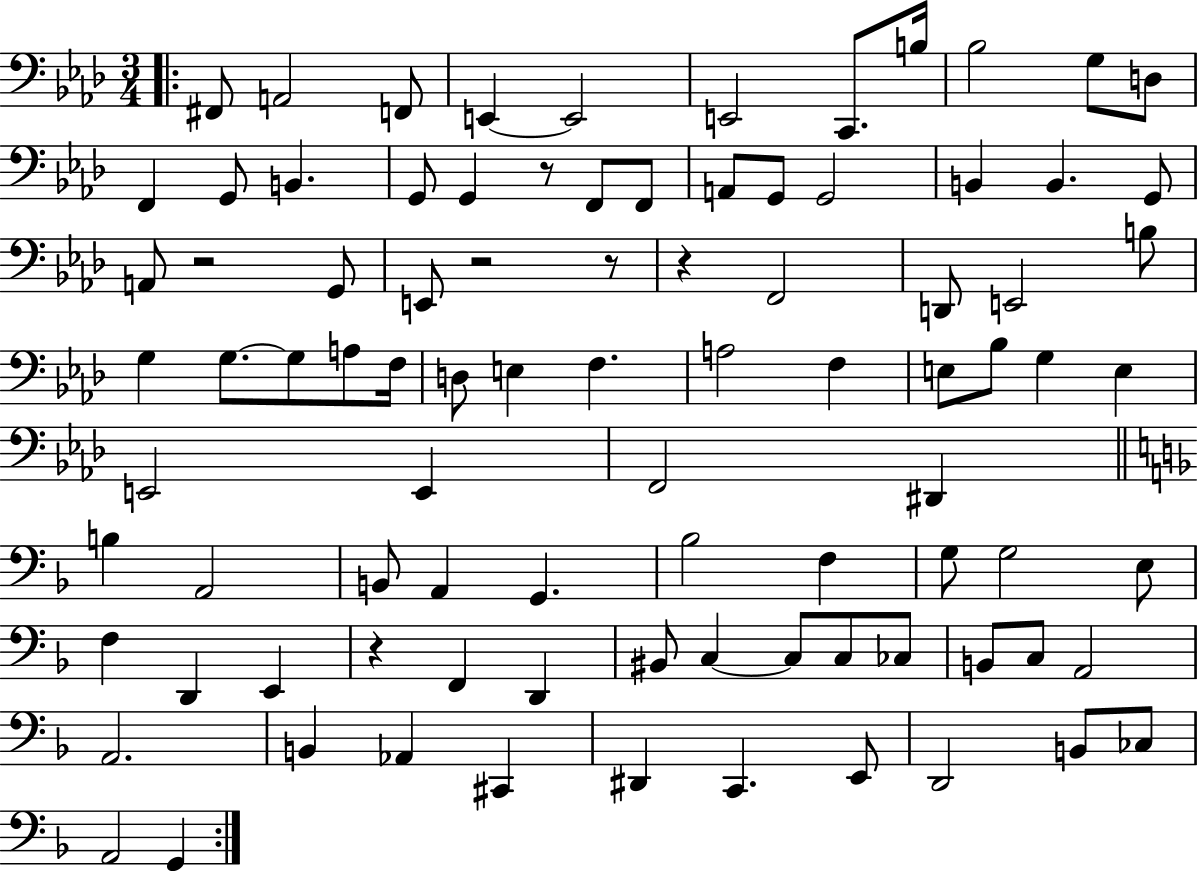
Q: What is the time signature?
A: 3/4